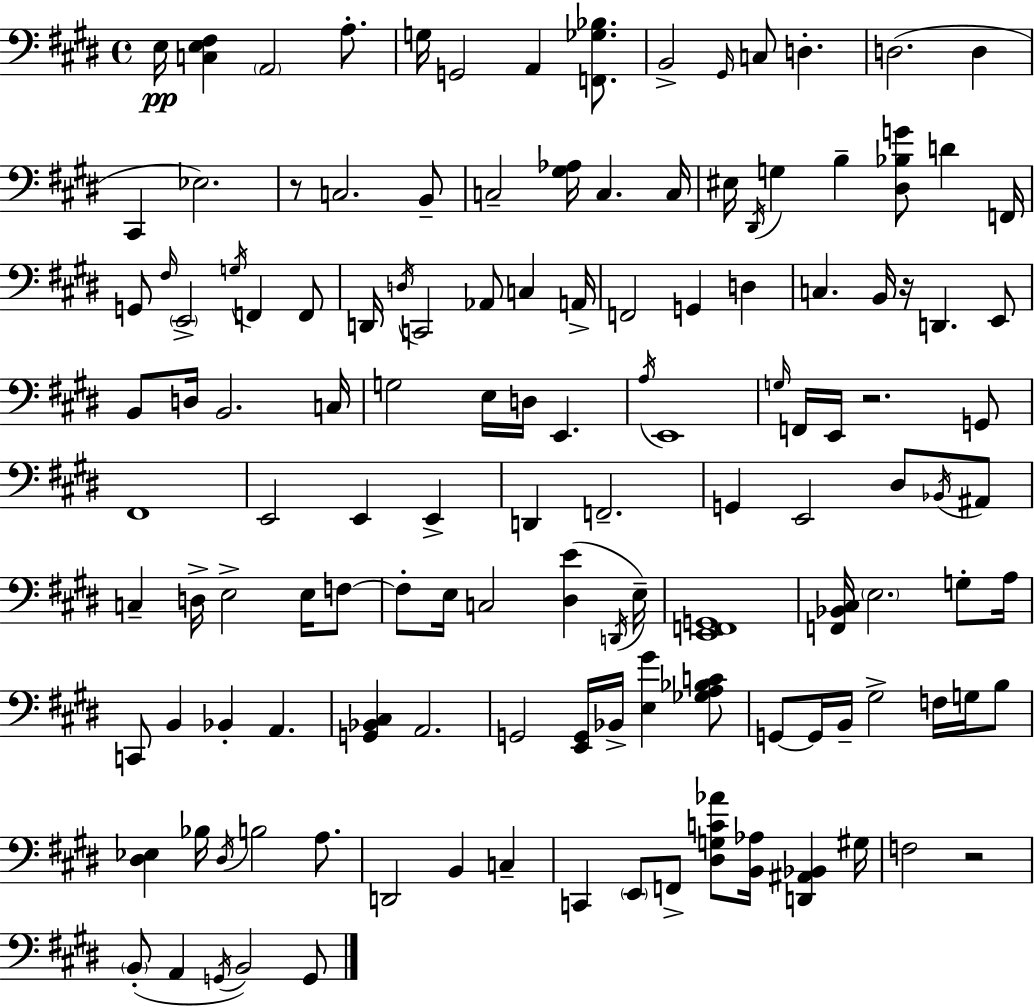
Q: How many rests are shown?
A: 4